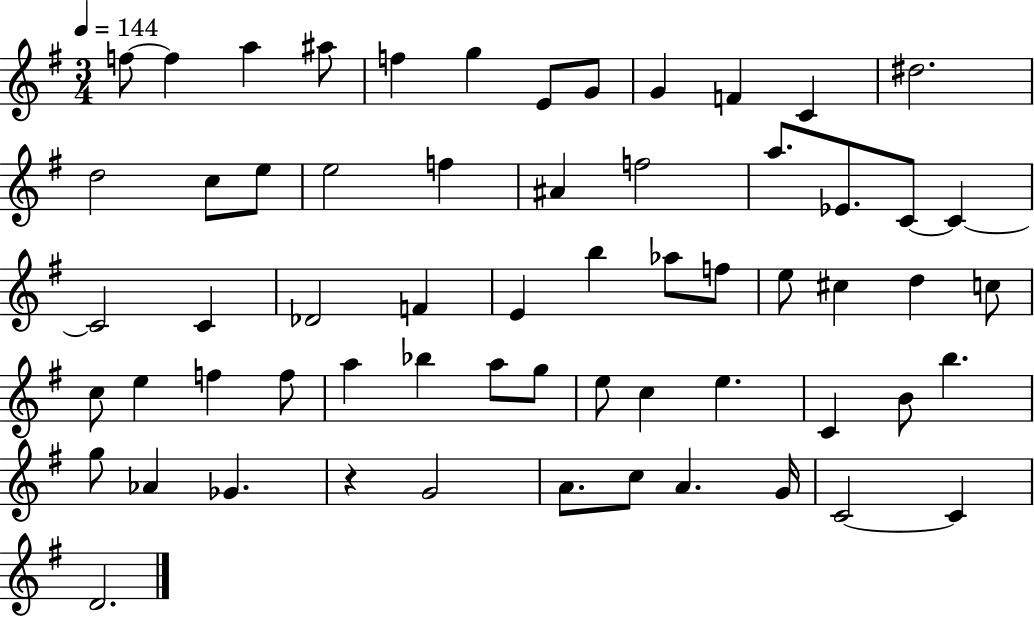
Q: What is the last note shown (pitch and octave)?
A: D4